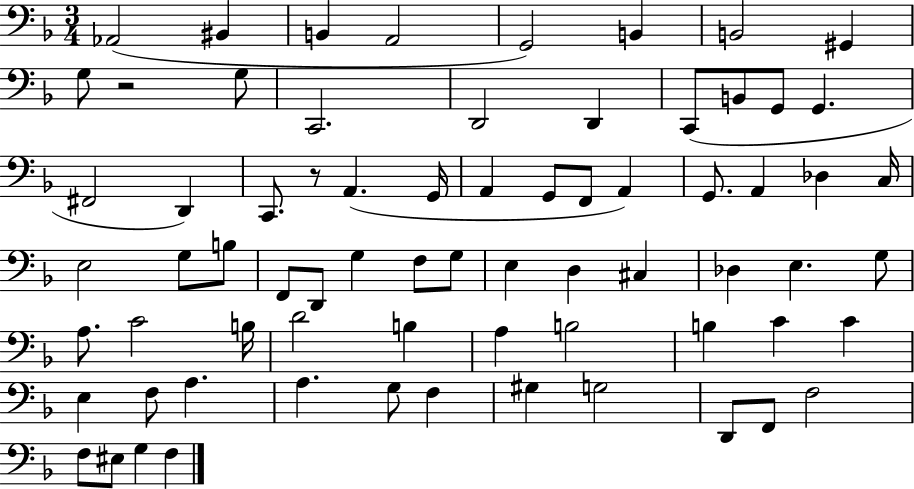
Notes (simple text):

Ab2/h B#2/q B2/q A2/h G2/h B2/q B2/h G#2/q G3/e R/h G3/e C2/h. D2/h D2/q C2/e B2/e G2/e G2/q. F#2/h D2/q C2/e. R/e A2/q. G2/s A2/q G2/e F2/e A2/q G2/e. A2/q Db3/q C3/s E3/h G3/e B3/e F2/e D2/e G3/q F3/e G3/e E3/q D3/q C#3/q Db3/q E3/q. G3/e A3/e. C4/h B3/s D4/h B3/q A3/q B3/h B3/q C4/q C4/q E3/q F3/e A3/q. A3/q. G3/e F3/q G#3/q G3/h D2/e F2/e F3/h F3/e E#3/e G3/q F3/q